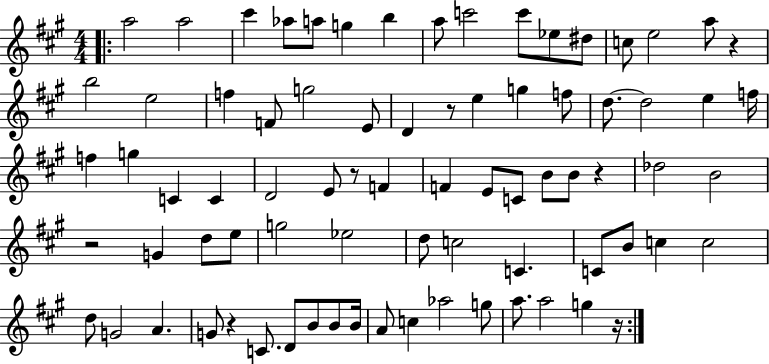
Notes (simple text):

A5/h A5/h C#6/q Ab5/e A5/e G5/q B5/q A5/e C6/h C6/e Eb5/e D#5/e C5/e E5/h A5/e R/q B5/h E5/h F5/q F4/e G5/h E4/e D4/q R/e E5/q G5/q F5/e D5/e. D5/h E5/q F5/s F5/q G5/q C4/q C4/q D4/h E4/e R/e F4/q F4/q E4/e C4/e B4/e B4/e R/q Db5/h B4/h R/h G4/q D5/e E5/e G5/h Eb5/h D5/e C5/h C4/q. C4/e B4/e C5/q C5/h D5/e G4/h A4/q. G4/e R/q C4/e. D4/e B4/e B4/e B4/s A4/e C5/q Ab5/h G5/e A5/e. A5/h G5/q R/s